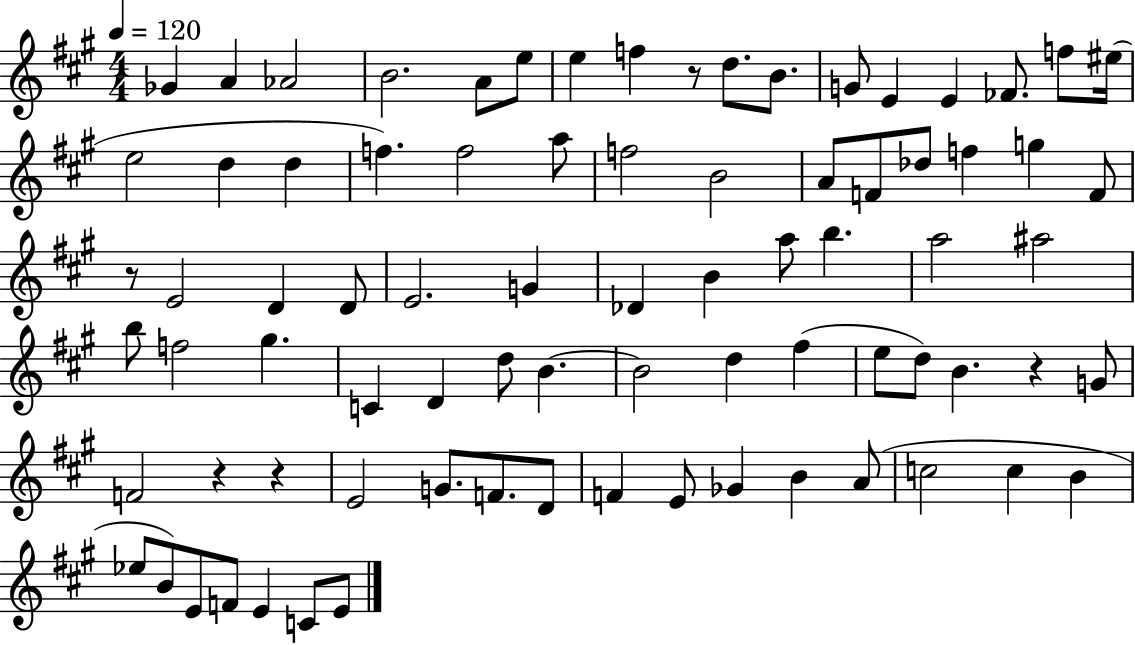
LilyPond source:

{
  \clef treble
  \numericTimeSignature
  \time 4/4
  \key a \major
  \tempo 4 = 120
  ges'4 a'4 aes'2 | b'2. a'8 e''8 | e''4 f''4 r8 d''8. b'8. | g'8 e'4 e'4 fes'8. f''8 eis''16( | \break e''2 d''4 d''4 | f''4.) f''2 a''8 | f''2 b'2 | a'8 f'8 des''8 f''4 g''4 f'8 | \break r8 e'2 d'4 d'8 | e'2. g'4 | des'4 b'4 a''8 b''4. | a''2 ais''2 | \break b''8 f''2 gis''4. | c'4 d'4 d''8 b'4.~ | b'2 d''4 fis''4( | e''8 d''8) b'4. r4 g'8 | \break f'2 r4 r4 | e'2 g'8. f'8. d'8 | f'4 e'8 ges'4 b'4 a'8( | c''2 c''4 b'4 | \break ees''8 b'8) e'8 f'8 e'4 c'8 e'8 | \bar "|."
}